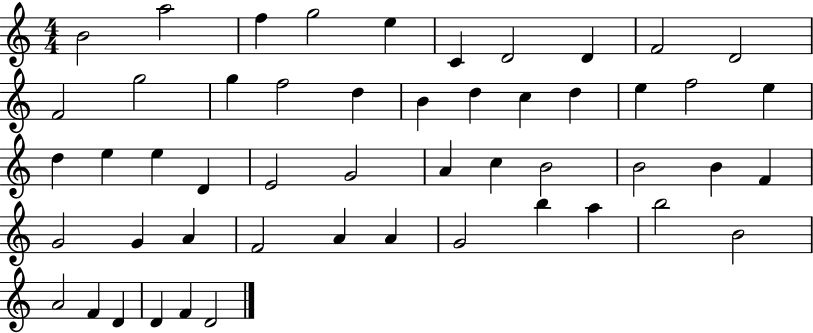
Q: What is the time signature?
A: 4/4